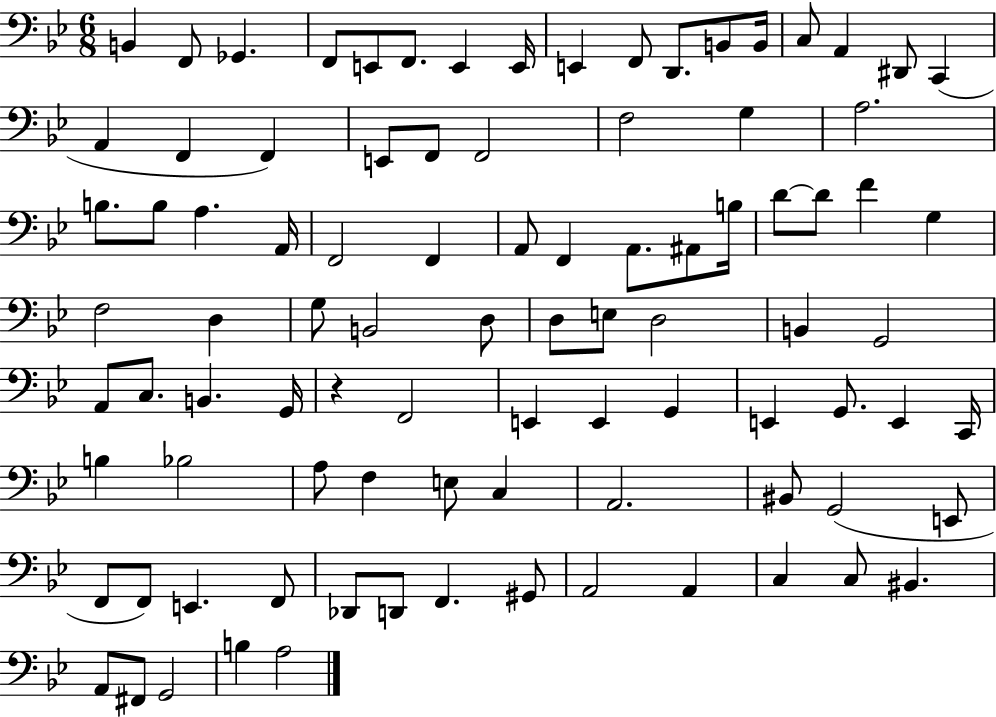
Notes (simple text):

B2/q F2/e Gb2/q. F2/e E2/e F2/e. E2/q E2/s E2/q F2/e D2/e. B2/e B2/s C3/e A2/q D#2/e C2/q A2/q F2/q F2/q E2/e F2/e F2/h F3/h G3/q A3/h. B3/e. B3/e A3/q. A2/s F2/h F2/q A2/e F2/q A2/e. A#2/e B3/s D4/e D4/e F4/q G3/q F3/h D3/q G3/e B2/h D3/e D3/e E3/e D3/h B2/q G2/h A2/e C3/e. B2/q. G2/s R/q F2/h E2/q E2/q G2/q E2/q G2/e. E2/q C2/s B3/q Bb3/h A3/e F3/q E3/e C3/q A2/h. B#2/e G2/h E2/e F2/e F2/e E2/q. F2/e Db2/e D2/e F2/q. G#2/e A2/h A2/q C3/q C3/e B#2/q. A2/e F#2/e G2/h B3/q A3/h